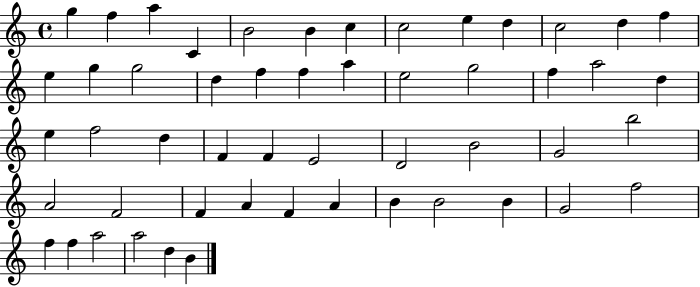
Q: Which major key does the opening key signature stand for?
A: C major